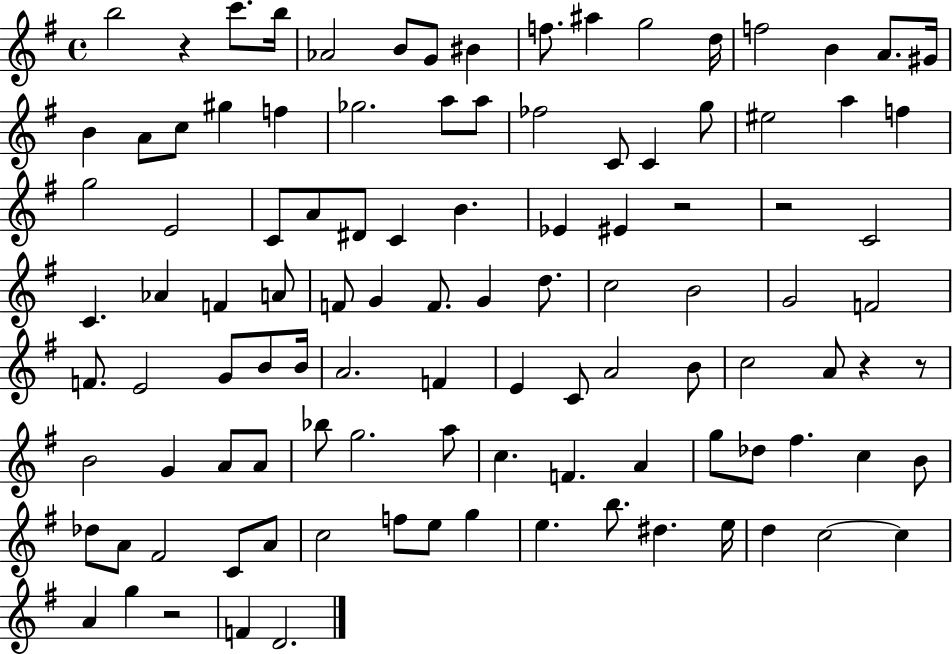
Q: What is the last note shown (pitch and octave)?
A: D4